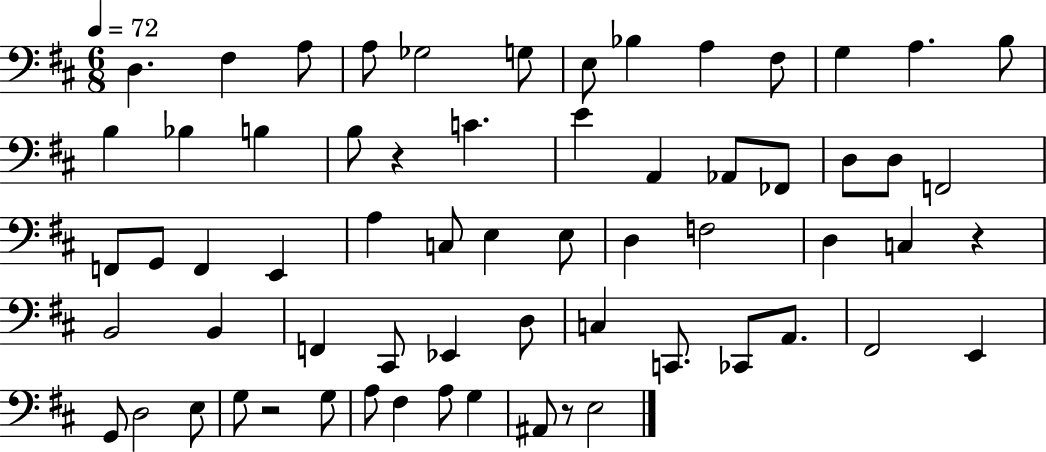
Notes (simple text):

D3/q. F#3/q A3/e A3/e Gb3/h G3/e E3/e Bb3/q A3/q F#3/e G3/q A3/q. B3/e B3/q Bb3/q B3/q B3/e R/q C4/q. E4/q A2/q Ab2/e Fb2/e D3/e D3/e F2/h F2/e G2/e F2/q E2/q A3/q C3/e E3/q E3/e D3/q F3/h D3/q C3/q R/q B2/h B2/q F2/q C#2/e Eb2/q D3/e C3/q C2/e. Cb2/e A2/e. F#2/h E2/q G2/e D3/h E3/e G3/e R/h G3/e A3/e F#3/q A3/e G3/q A#2/e R/e E3/h